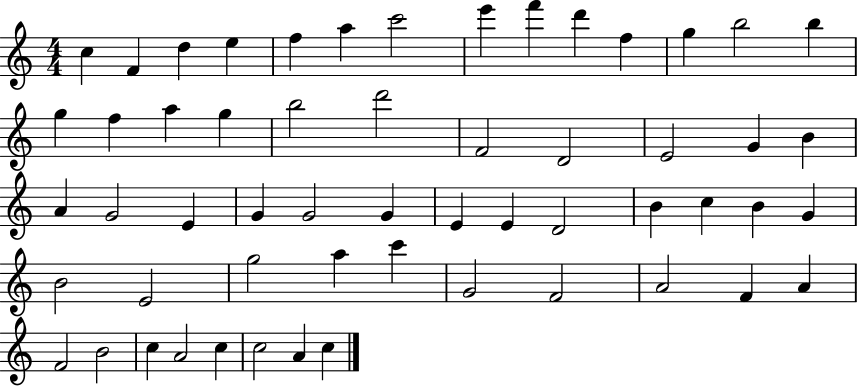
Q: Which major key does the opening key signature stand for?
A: C major